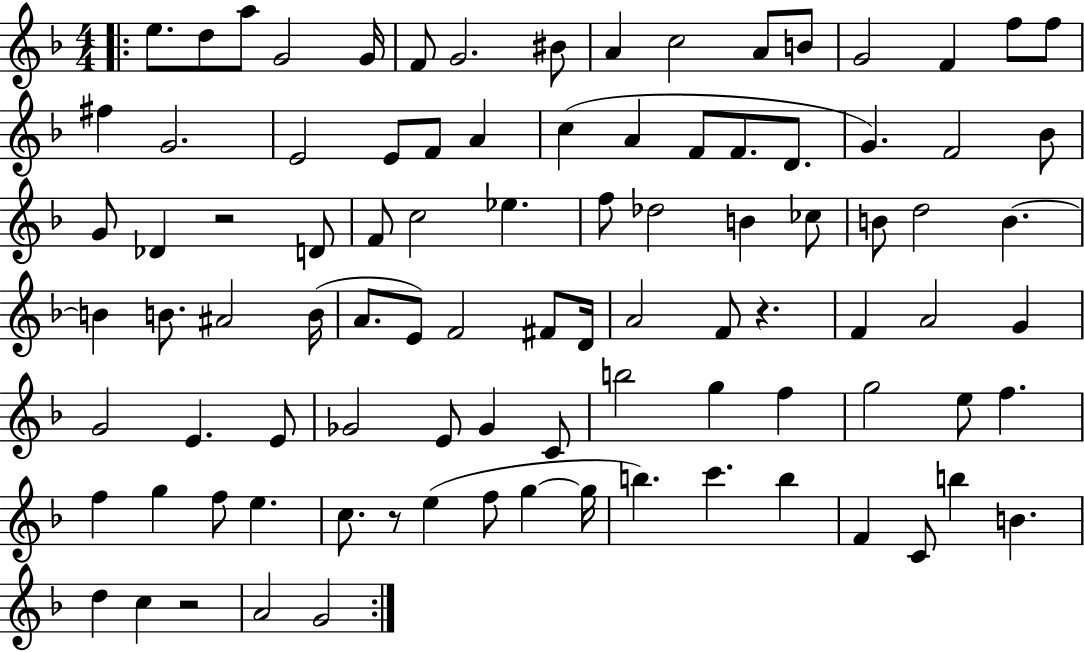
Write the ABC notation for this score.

X:1
T:
M:4/4
L:1/8
K:F
|: e3/2 d a G4 G/2 | F G6 ^B | A2 c4 A =B | G4 F2 f f |
^f2 G6 | E4 E F A2 | (c2 A2 F F3/2 D3/2 | G3) F4 B |
G _D2 z4 =D | F c4 _e3 | f _d4 =B2 _c | =B d4 =B3- |
=B2 =B3/2 ^A4 (=B/2 | A3/2 E) F4 ^F D/2 | A4 F z3 | F2 A4 G2 |
G4 E3 E | _G4 E _G2 C | =b4 g2 f2 | g4 e f3 |
f2 g2 f e3 | c3/2 z (e2 f g2- g/2 | =b3) c'3 =b2 | F2 C =b2 =B3 |
d2 c2 z4 | A4 G4 :|